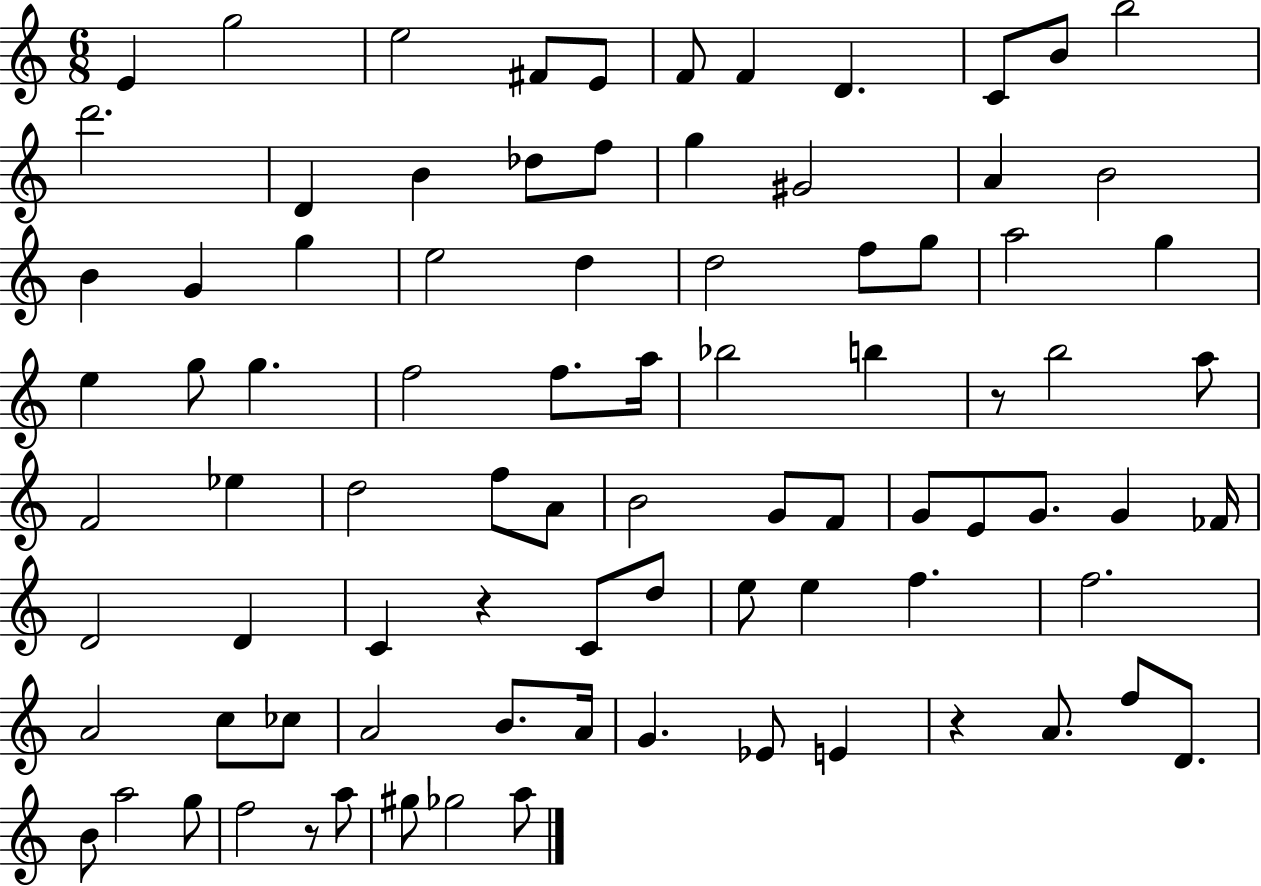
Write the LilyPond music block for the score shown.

{
  \clef treble
  \numericTimeSignature
  \time 6/8
  \key c \major
  e'4 g''2 | e''2 fis'8 e'8 | f'8 f'4 d'4. | c'8 b'8 b''2 | \break d'''2. | d'4 b'4 des''8 f''8 | g''4 gis'2 | a'4 b'2 | \break b'4 g'4 g''4 | e''2 d''4 | d''2 f''8 g''8 | a''2 g''4 | \break e''4 g''8 g''4. | f''2 f''8. a''16 | bes''2 b''4 | r8 b''2 a''8 | \break f'2 ees''4 | d''2 f''8 a'8 | b'2 g'8 f'8 | g'8 e'8 g'8. g'4 fes'16 | \break d'2 d'4 | c'4 r4 c'8 d''8 | e''8 e''4 f''4. | f''2. | \break a'2 c''8 ces''8 | a'2 b'8. a'16 | g'4. ees'8 e'4 | r4 a'8. f''8 d'8. | \break b'8 a''2 g''8 | f''2 r8 a''8 | gis''8 ges''2 a''8 | \bar "|."
}